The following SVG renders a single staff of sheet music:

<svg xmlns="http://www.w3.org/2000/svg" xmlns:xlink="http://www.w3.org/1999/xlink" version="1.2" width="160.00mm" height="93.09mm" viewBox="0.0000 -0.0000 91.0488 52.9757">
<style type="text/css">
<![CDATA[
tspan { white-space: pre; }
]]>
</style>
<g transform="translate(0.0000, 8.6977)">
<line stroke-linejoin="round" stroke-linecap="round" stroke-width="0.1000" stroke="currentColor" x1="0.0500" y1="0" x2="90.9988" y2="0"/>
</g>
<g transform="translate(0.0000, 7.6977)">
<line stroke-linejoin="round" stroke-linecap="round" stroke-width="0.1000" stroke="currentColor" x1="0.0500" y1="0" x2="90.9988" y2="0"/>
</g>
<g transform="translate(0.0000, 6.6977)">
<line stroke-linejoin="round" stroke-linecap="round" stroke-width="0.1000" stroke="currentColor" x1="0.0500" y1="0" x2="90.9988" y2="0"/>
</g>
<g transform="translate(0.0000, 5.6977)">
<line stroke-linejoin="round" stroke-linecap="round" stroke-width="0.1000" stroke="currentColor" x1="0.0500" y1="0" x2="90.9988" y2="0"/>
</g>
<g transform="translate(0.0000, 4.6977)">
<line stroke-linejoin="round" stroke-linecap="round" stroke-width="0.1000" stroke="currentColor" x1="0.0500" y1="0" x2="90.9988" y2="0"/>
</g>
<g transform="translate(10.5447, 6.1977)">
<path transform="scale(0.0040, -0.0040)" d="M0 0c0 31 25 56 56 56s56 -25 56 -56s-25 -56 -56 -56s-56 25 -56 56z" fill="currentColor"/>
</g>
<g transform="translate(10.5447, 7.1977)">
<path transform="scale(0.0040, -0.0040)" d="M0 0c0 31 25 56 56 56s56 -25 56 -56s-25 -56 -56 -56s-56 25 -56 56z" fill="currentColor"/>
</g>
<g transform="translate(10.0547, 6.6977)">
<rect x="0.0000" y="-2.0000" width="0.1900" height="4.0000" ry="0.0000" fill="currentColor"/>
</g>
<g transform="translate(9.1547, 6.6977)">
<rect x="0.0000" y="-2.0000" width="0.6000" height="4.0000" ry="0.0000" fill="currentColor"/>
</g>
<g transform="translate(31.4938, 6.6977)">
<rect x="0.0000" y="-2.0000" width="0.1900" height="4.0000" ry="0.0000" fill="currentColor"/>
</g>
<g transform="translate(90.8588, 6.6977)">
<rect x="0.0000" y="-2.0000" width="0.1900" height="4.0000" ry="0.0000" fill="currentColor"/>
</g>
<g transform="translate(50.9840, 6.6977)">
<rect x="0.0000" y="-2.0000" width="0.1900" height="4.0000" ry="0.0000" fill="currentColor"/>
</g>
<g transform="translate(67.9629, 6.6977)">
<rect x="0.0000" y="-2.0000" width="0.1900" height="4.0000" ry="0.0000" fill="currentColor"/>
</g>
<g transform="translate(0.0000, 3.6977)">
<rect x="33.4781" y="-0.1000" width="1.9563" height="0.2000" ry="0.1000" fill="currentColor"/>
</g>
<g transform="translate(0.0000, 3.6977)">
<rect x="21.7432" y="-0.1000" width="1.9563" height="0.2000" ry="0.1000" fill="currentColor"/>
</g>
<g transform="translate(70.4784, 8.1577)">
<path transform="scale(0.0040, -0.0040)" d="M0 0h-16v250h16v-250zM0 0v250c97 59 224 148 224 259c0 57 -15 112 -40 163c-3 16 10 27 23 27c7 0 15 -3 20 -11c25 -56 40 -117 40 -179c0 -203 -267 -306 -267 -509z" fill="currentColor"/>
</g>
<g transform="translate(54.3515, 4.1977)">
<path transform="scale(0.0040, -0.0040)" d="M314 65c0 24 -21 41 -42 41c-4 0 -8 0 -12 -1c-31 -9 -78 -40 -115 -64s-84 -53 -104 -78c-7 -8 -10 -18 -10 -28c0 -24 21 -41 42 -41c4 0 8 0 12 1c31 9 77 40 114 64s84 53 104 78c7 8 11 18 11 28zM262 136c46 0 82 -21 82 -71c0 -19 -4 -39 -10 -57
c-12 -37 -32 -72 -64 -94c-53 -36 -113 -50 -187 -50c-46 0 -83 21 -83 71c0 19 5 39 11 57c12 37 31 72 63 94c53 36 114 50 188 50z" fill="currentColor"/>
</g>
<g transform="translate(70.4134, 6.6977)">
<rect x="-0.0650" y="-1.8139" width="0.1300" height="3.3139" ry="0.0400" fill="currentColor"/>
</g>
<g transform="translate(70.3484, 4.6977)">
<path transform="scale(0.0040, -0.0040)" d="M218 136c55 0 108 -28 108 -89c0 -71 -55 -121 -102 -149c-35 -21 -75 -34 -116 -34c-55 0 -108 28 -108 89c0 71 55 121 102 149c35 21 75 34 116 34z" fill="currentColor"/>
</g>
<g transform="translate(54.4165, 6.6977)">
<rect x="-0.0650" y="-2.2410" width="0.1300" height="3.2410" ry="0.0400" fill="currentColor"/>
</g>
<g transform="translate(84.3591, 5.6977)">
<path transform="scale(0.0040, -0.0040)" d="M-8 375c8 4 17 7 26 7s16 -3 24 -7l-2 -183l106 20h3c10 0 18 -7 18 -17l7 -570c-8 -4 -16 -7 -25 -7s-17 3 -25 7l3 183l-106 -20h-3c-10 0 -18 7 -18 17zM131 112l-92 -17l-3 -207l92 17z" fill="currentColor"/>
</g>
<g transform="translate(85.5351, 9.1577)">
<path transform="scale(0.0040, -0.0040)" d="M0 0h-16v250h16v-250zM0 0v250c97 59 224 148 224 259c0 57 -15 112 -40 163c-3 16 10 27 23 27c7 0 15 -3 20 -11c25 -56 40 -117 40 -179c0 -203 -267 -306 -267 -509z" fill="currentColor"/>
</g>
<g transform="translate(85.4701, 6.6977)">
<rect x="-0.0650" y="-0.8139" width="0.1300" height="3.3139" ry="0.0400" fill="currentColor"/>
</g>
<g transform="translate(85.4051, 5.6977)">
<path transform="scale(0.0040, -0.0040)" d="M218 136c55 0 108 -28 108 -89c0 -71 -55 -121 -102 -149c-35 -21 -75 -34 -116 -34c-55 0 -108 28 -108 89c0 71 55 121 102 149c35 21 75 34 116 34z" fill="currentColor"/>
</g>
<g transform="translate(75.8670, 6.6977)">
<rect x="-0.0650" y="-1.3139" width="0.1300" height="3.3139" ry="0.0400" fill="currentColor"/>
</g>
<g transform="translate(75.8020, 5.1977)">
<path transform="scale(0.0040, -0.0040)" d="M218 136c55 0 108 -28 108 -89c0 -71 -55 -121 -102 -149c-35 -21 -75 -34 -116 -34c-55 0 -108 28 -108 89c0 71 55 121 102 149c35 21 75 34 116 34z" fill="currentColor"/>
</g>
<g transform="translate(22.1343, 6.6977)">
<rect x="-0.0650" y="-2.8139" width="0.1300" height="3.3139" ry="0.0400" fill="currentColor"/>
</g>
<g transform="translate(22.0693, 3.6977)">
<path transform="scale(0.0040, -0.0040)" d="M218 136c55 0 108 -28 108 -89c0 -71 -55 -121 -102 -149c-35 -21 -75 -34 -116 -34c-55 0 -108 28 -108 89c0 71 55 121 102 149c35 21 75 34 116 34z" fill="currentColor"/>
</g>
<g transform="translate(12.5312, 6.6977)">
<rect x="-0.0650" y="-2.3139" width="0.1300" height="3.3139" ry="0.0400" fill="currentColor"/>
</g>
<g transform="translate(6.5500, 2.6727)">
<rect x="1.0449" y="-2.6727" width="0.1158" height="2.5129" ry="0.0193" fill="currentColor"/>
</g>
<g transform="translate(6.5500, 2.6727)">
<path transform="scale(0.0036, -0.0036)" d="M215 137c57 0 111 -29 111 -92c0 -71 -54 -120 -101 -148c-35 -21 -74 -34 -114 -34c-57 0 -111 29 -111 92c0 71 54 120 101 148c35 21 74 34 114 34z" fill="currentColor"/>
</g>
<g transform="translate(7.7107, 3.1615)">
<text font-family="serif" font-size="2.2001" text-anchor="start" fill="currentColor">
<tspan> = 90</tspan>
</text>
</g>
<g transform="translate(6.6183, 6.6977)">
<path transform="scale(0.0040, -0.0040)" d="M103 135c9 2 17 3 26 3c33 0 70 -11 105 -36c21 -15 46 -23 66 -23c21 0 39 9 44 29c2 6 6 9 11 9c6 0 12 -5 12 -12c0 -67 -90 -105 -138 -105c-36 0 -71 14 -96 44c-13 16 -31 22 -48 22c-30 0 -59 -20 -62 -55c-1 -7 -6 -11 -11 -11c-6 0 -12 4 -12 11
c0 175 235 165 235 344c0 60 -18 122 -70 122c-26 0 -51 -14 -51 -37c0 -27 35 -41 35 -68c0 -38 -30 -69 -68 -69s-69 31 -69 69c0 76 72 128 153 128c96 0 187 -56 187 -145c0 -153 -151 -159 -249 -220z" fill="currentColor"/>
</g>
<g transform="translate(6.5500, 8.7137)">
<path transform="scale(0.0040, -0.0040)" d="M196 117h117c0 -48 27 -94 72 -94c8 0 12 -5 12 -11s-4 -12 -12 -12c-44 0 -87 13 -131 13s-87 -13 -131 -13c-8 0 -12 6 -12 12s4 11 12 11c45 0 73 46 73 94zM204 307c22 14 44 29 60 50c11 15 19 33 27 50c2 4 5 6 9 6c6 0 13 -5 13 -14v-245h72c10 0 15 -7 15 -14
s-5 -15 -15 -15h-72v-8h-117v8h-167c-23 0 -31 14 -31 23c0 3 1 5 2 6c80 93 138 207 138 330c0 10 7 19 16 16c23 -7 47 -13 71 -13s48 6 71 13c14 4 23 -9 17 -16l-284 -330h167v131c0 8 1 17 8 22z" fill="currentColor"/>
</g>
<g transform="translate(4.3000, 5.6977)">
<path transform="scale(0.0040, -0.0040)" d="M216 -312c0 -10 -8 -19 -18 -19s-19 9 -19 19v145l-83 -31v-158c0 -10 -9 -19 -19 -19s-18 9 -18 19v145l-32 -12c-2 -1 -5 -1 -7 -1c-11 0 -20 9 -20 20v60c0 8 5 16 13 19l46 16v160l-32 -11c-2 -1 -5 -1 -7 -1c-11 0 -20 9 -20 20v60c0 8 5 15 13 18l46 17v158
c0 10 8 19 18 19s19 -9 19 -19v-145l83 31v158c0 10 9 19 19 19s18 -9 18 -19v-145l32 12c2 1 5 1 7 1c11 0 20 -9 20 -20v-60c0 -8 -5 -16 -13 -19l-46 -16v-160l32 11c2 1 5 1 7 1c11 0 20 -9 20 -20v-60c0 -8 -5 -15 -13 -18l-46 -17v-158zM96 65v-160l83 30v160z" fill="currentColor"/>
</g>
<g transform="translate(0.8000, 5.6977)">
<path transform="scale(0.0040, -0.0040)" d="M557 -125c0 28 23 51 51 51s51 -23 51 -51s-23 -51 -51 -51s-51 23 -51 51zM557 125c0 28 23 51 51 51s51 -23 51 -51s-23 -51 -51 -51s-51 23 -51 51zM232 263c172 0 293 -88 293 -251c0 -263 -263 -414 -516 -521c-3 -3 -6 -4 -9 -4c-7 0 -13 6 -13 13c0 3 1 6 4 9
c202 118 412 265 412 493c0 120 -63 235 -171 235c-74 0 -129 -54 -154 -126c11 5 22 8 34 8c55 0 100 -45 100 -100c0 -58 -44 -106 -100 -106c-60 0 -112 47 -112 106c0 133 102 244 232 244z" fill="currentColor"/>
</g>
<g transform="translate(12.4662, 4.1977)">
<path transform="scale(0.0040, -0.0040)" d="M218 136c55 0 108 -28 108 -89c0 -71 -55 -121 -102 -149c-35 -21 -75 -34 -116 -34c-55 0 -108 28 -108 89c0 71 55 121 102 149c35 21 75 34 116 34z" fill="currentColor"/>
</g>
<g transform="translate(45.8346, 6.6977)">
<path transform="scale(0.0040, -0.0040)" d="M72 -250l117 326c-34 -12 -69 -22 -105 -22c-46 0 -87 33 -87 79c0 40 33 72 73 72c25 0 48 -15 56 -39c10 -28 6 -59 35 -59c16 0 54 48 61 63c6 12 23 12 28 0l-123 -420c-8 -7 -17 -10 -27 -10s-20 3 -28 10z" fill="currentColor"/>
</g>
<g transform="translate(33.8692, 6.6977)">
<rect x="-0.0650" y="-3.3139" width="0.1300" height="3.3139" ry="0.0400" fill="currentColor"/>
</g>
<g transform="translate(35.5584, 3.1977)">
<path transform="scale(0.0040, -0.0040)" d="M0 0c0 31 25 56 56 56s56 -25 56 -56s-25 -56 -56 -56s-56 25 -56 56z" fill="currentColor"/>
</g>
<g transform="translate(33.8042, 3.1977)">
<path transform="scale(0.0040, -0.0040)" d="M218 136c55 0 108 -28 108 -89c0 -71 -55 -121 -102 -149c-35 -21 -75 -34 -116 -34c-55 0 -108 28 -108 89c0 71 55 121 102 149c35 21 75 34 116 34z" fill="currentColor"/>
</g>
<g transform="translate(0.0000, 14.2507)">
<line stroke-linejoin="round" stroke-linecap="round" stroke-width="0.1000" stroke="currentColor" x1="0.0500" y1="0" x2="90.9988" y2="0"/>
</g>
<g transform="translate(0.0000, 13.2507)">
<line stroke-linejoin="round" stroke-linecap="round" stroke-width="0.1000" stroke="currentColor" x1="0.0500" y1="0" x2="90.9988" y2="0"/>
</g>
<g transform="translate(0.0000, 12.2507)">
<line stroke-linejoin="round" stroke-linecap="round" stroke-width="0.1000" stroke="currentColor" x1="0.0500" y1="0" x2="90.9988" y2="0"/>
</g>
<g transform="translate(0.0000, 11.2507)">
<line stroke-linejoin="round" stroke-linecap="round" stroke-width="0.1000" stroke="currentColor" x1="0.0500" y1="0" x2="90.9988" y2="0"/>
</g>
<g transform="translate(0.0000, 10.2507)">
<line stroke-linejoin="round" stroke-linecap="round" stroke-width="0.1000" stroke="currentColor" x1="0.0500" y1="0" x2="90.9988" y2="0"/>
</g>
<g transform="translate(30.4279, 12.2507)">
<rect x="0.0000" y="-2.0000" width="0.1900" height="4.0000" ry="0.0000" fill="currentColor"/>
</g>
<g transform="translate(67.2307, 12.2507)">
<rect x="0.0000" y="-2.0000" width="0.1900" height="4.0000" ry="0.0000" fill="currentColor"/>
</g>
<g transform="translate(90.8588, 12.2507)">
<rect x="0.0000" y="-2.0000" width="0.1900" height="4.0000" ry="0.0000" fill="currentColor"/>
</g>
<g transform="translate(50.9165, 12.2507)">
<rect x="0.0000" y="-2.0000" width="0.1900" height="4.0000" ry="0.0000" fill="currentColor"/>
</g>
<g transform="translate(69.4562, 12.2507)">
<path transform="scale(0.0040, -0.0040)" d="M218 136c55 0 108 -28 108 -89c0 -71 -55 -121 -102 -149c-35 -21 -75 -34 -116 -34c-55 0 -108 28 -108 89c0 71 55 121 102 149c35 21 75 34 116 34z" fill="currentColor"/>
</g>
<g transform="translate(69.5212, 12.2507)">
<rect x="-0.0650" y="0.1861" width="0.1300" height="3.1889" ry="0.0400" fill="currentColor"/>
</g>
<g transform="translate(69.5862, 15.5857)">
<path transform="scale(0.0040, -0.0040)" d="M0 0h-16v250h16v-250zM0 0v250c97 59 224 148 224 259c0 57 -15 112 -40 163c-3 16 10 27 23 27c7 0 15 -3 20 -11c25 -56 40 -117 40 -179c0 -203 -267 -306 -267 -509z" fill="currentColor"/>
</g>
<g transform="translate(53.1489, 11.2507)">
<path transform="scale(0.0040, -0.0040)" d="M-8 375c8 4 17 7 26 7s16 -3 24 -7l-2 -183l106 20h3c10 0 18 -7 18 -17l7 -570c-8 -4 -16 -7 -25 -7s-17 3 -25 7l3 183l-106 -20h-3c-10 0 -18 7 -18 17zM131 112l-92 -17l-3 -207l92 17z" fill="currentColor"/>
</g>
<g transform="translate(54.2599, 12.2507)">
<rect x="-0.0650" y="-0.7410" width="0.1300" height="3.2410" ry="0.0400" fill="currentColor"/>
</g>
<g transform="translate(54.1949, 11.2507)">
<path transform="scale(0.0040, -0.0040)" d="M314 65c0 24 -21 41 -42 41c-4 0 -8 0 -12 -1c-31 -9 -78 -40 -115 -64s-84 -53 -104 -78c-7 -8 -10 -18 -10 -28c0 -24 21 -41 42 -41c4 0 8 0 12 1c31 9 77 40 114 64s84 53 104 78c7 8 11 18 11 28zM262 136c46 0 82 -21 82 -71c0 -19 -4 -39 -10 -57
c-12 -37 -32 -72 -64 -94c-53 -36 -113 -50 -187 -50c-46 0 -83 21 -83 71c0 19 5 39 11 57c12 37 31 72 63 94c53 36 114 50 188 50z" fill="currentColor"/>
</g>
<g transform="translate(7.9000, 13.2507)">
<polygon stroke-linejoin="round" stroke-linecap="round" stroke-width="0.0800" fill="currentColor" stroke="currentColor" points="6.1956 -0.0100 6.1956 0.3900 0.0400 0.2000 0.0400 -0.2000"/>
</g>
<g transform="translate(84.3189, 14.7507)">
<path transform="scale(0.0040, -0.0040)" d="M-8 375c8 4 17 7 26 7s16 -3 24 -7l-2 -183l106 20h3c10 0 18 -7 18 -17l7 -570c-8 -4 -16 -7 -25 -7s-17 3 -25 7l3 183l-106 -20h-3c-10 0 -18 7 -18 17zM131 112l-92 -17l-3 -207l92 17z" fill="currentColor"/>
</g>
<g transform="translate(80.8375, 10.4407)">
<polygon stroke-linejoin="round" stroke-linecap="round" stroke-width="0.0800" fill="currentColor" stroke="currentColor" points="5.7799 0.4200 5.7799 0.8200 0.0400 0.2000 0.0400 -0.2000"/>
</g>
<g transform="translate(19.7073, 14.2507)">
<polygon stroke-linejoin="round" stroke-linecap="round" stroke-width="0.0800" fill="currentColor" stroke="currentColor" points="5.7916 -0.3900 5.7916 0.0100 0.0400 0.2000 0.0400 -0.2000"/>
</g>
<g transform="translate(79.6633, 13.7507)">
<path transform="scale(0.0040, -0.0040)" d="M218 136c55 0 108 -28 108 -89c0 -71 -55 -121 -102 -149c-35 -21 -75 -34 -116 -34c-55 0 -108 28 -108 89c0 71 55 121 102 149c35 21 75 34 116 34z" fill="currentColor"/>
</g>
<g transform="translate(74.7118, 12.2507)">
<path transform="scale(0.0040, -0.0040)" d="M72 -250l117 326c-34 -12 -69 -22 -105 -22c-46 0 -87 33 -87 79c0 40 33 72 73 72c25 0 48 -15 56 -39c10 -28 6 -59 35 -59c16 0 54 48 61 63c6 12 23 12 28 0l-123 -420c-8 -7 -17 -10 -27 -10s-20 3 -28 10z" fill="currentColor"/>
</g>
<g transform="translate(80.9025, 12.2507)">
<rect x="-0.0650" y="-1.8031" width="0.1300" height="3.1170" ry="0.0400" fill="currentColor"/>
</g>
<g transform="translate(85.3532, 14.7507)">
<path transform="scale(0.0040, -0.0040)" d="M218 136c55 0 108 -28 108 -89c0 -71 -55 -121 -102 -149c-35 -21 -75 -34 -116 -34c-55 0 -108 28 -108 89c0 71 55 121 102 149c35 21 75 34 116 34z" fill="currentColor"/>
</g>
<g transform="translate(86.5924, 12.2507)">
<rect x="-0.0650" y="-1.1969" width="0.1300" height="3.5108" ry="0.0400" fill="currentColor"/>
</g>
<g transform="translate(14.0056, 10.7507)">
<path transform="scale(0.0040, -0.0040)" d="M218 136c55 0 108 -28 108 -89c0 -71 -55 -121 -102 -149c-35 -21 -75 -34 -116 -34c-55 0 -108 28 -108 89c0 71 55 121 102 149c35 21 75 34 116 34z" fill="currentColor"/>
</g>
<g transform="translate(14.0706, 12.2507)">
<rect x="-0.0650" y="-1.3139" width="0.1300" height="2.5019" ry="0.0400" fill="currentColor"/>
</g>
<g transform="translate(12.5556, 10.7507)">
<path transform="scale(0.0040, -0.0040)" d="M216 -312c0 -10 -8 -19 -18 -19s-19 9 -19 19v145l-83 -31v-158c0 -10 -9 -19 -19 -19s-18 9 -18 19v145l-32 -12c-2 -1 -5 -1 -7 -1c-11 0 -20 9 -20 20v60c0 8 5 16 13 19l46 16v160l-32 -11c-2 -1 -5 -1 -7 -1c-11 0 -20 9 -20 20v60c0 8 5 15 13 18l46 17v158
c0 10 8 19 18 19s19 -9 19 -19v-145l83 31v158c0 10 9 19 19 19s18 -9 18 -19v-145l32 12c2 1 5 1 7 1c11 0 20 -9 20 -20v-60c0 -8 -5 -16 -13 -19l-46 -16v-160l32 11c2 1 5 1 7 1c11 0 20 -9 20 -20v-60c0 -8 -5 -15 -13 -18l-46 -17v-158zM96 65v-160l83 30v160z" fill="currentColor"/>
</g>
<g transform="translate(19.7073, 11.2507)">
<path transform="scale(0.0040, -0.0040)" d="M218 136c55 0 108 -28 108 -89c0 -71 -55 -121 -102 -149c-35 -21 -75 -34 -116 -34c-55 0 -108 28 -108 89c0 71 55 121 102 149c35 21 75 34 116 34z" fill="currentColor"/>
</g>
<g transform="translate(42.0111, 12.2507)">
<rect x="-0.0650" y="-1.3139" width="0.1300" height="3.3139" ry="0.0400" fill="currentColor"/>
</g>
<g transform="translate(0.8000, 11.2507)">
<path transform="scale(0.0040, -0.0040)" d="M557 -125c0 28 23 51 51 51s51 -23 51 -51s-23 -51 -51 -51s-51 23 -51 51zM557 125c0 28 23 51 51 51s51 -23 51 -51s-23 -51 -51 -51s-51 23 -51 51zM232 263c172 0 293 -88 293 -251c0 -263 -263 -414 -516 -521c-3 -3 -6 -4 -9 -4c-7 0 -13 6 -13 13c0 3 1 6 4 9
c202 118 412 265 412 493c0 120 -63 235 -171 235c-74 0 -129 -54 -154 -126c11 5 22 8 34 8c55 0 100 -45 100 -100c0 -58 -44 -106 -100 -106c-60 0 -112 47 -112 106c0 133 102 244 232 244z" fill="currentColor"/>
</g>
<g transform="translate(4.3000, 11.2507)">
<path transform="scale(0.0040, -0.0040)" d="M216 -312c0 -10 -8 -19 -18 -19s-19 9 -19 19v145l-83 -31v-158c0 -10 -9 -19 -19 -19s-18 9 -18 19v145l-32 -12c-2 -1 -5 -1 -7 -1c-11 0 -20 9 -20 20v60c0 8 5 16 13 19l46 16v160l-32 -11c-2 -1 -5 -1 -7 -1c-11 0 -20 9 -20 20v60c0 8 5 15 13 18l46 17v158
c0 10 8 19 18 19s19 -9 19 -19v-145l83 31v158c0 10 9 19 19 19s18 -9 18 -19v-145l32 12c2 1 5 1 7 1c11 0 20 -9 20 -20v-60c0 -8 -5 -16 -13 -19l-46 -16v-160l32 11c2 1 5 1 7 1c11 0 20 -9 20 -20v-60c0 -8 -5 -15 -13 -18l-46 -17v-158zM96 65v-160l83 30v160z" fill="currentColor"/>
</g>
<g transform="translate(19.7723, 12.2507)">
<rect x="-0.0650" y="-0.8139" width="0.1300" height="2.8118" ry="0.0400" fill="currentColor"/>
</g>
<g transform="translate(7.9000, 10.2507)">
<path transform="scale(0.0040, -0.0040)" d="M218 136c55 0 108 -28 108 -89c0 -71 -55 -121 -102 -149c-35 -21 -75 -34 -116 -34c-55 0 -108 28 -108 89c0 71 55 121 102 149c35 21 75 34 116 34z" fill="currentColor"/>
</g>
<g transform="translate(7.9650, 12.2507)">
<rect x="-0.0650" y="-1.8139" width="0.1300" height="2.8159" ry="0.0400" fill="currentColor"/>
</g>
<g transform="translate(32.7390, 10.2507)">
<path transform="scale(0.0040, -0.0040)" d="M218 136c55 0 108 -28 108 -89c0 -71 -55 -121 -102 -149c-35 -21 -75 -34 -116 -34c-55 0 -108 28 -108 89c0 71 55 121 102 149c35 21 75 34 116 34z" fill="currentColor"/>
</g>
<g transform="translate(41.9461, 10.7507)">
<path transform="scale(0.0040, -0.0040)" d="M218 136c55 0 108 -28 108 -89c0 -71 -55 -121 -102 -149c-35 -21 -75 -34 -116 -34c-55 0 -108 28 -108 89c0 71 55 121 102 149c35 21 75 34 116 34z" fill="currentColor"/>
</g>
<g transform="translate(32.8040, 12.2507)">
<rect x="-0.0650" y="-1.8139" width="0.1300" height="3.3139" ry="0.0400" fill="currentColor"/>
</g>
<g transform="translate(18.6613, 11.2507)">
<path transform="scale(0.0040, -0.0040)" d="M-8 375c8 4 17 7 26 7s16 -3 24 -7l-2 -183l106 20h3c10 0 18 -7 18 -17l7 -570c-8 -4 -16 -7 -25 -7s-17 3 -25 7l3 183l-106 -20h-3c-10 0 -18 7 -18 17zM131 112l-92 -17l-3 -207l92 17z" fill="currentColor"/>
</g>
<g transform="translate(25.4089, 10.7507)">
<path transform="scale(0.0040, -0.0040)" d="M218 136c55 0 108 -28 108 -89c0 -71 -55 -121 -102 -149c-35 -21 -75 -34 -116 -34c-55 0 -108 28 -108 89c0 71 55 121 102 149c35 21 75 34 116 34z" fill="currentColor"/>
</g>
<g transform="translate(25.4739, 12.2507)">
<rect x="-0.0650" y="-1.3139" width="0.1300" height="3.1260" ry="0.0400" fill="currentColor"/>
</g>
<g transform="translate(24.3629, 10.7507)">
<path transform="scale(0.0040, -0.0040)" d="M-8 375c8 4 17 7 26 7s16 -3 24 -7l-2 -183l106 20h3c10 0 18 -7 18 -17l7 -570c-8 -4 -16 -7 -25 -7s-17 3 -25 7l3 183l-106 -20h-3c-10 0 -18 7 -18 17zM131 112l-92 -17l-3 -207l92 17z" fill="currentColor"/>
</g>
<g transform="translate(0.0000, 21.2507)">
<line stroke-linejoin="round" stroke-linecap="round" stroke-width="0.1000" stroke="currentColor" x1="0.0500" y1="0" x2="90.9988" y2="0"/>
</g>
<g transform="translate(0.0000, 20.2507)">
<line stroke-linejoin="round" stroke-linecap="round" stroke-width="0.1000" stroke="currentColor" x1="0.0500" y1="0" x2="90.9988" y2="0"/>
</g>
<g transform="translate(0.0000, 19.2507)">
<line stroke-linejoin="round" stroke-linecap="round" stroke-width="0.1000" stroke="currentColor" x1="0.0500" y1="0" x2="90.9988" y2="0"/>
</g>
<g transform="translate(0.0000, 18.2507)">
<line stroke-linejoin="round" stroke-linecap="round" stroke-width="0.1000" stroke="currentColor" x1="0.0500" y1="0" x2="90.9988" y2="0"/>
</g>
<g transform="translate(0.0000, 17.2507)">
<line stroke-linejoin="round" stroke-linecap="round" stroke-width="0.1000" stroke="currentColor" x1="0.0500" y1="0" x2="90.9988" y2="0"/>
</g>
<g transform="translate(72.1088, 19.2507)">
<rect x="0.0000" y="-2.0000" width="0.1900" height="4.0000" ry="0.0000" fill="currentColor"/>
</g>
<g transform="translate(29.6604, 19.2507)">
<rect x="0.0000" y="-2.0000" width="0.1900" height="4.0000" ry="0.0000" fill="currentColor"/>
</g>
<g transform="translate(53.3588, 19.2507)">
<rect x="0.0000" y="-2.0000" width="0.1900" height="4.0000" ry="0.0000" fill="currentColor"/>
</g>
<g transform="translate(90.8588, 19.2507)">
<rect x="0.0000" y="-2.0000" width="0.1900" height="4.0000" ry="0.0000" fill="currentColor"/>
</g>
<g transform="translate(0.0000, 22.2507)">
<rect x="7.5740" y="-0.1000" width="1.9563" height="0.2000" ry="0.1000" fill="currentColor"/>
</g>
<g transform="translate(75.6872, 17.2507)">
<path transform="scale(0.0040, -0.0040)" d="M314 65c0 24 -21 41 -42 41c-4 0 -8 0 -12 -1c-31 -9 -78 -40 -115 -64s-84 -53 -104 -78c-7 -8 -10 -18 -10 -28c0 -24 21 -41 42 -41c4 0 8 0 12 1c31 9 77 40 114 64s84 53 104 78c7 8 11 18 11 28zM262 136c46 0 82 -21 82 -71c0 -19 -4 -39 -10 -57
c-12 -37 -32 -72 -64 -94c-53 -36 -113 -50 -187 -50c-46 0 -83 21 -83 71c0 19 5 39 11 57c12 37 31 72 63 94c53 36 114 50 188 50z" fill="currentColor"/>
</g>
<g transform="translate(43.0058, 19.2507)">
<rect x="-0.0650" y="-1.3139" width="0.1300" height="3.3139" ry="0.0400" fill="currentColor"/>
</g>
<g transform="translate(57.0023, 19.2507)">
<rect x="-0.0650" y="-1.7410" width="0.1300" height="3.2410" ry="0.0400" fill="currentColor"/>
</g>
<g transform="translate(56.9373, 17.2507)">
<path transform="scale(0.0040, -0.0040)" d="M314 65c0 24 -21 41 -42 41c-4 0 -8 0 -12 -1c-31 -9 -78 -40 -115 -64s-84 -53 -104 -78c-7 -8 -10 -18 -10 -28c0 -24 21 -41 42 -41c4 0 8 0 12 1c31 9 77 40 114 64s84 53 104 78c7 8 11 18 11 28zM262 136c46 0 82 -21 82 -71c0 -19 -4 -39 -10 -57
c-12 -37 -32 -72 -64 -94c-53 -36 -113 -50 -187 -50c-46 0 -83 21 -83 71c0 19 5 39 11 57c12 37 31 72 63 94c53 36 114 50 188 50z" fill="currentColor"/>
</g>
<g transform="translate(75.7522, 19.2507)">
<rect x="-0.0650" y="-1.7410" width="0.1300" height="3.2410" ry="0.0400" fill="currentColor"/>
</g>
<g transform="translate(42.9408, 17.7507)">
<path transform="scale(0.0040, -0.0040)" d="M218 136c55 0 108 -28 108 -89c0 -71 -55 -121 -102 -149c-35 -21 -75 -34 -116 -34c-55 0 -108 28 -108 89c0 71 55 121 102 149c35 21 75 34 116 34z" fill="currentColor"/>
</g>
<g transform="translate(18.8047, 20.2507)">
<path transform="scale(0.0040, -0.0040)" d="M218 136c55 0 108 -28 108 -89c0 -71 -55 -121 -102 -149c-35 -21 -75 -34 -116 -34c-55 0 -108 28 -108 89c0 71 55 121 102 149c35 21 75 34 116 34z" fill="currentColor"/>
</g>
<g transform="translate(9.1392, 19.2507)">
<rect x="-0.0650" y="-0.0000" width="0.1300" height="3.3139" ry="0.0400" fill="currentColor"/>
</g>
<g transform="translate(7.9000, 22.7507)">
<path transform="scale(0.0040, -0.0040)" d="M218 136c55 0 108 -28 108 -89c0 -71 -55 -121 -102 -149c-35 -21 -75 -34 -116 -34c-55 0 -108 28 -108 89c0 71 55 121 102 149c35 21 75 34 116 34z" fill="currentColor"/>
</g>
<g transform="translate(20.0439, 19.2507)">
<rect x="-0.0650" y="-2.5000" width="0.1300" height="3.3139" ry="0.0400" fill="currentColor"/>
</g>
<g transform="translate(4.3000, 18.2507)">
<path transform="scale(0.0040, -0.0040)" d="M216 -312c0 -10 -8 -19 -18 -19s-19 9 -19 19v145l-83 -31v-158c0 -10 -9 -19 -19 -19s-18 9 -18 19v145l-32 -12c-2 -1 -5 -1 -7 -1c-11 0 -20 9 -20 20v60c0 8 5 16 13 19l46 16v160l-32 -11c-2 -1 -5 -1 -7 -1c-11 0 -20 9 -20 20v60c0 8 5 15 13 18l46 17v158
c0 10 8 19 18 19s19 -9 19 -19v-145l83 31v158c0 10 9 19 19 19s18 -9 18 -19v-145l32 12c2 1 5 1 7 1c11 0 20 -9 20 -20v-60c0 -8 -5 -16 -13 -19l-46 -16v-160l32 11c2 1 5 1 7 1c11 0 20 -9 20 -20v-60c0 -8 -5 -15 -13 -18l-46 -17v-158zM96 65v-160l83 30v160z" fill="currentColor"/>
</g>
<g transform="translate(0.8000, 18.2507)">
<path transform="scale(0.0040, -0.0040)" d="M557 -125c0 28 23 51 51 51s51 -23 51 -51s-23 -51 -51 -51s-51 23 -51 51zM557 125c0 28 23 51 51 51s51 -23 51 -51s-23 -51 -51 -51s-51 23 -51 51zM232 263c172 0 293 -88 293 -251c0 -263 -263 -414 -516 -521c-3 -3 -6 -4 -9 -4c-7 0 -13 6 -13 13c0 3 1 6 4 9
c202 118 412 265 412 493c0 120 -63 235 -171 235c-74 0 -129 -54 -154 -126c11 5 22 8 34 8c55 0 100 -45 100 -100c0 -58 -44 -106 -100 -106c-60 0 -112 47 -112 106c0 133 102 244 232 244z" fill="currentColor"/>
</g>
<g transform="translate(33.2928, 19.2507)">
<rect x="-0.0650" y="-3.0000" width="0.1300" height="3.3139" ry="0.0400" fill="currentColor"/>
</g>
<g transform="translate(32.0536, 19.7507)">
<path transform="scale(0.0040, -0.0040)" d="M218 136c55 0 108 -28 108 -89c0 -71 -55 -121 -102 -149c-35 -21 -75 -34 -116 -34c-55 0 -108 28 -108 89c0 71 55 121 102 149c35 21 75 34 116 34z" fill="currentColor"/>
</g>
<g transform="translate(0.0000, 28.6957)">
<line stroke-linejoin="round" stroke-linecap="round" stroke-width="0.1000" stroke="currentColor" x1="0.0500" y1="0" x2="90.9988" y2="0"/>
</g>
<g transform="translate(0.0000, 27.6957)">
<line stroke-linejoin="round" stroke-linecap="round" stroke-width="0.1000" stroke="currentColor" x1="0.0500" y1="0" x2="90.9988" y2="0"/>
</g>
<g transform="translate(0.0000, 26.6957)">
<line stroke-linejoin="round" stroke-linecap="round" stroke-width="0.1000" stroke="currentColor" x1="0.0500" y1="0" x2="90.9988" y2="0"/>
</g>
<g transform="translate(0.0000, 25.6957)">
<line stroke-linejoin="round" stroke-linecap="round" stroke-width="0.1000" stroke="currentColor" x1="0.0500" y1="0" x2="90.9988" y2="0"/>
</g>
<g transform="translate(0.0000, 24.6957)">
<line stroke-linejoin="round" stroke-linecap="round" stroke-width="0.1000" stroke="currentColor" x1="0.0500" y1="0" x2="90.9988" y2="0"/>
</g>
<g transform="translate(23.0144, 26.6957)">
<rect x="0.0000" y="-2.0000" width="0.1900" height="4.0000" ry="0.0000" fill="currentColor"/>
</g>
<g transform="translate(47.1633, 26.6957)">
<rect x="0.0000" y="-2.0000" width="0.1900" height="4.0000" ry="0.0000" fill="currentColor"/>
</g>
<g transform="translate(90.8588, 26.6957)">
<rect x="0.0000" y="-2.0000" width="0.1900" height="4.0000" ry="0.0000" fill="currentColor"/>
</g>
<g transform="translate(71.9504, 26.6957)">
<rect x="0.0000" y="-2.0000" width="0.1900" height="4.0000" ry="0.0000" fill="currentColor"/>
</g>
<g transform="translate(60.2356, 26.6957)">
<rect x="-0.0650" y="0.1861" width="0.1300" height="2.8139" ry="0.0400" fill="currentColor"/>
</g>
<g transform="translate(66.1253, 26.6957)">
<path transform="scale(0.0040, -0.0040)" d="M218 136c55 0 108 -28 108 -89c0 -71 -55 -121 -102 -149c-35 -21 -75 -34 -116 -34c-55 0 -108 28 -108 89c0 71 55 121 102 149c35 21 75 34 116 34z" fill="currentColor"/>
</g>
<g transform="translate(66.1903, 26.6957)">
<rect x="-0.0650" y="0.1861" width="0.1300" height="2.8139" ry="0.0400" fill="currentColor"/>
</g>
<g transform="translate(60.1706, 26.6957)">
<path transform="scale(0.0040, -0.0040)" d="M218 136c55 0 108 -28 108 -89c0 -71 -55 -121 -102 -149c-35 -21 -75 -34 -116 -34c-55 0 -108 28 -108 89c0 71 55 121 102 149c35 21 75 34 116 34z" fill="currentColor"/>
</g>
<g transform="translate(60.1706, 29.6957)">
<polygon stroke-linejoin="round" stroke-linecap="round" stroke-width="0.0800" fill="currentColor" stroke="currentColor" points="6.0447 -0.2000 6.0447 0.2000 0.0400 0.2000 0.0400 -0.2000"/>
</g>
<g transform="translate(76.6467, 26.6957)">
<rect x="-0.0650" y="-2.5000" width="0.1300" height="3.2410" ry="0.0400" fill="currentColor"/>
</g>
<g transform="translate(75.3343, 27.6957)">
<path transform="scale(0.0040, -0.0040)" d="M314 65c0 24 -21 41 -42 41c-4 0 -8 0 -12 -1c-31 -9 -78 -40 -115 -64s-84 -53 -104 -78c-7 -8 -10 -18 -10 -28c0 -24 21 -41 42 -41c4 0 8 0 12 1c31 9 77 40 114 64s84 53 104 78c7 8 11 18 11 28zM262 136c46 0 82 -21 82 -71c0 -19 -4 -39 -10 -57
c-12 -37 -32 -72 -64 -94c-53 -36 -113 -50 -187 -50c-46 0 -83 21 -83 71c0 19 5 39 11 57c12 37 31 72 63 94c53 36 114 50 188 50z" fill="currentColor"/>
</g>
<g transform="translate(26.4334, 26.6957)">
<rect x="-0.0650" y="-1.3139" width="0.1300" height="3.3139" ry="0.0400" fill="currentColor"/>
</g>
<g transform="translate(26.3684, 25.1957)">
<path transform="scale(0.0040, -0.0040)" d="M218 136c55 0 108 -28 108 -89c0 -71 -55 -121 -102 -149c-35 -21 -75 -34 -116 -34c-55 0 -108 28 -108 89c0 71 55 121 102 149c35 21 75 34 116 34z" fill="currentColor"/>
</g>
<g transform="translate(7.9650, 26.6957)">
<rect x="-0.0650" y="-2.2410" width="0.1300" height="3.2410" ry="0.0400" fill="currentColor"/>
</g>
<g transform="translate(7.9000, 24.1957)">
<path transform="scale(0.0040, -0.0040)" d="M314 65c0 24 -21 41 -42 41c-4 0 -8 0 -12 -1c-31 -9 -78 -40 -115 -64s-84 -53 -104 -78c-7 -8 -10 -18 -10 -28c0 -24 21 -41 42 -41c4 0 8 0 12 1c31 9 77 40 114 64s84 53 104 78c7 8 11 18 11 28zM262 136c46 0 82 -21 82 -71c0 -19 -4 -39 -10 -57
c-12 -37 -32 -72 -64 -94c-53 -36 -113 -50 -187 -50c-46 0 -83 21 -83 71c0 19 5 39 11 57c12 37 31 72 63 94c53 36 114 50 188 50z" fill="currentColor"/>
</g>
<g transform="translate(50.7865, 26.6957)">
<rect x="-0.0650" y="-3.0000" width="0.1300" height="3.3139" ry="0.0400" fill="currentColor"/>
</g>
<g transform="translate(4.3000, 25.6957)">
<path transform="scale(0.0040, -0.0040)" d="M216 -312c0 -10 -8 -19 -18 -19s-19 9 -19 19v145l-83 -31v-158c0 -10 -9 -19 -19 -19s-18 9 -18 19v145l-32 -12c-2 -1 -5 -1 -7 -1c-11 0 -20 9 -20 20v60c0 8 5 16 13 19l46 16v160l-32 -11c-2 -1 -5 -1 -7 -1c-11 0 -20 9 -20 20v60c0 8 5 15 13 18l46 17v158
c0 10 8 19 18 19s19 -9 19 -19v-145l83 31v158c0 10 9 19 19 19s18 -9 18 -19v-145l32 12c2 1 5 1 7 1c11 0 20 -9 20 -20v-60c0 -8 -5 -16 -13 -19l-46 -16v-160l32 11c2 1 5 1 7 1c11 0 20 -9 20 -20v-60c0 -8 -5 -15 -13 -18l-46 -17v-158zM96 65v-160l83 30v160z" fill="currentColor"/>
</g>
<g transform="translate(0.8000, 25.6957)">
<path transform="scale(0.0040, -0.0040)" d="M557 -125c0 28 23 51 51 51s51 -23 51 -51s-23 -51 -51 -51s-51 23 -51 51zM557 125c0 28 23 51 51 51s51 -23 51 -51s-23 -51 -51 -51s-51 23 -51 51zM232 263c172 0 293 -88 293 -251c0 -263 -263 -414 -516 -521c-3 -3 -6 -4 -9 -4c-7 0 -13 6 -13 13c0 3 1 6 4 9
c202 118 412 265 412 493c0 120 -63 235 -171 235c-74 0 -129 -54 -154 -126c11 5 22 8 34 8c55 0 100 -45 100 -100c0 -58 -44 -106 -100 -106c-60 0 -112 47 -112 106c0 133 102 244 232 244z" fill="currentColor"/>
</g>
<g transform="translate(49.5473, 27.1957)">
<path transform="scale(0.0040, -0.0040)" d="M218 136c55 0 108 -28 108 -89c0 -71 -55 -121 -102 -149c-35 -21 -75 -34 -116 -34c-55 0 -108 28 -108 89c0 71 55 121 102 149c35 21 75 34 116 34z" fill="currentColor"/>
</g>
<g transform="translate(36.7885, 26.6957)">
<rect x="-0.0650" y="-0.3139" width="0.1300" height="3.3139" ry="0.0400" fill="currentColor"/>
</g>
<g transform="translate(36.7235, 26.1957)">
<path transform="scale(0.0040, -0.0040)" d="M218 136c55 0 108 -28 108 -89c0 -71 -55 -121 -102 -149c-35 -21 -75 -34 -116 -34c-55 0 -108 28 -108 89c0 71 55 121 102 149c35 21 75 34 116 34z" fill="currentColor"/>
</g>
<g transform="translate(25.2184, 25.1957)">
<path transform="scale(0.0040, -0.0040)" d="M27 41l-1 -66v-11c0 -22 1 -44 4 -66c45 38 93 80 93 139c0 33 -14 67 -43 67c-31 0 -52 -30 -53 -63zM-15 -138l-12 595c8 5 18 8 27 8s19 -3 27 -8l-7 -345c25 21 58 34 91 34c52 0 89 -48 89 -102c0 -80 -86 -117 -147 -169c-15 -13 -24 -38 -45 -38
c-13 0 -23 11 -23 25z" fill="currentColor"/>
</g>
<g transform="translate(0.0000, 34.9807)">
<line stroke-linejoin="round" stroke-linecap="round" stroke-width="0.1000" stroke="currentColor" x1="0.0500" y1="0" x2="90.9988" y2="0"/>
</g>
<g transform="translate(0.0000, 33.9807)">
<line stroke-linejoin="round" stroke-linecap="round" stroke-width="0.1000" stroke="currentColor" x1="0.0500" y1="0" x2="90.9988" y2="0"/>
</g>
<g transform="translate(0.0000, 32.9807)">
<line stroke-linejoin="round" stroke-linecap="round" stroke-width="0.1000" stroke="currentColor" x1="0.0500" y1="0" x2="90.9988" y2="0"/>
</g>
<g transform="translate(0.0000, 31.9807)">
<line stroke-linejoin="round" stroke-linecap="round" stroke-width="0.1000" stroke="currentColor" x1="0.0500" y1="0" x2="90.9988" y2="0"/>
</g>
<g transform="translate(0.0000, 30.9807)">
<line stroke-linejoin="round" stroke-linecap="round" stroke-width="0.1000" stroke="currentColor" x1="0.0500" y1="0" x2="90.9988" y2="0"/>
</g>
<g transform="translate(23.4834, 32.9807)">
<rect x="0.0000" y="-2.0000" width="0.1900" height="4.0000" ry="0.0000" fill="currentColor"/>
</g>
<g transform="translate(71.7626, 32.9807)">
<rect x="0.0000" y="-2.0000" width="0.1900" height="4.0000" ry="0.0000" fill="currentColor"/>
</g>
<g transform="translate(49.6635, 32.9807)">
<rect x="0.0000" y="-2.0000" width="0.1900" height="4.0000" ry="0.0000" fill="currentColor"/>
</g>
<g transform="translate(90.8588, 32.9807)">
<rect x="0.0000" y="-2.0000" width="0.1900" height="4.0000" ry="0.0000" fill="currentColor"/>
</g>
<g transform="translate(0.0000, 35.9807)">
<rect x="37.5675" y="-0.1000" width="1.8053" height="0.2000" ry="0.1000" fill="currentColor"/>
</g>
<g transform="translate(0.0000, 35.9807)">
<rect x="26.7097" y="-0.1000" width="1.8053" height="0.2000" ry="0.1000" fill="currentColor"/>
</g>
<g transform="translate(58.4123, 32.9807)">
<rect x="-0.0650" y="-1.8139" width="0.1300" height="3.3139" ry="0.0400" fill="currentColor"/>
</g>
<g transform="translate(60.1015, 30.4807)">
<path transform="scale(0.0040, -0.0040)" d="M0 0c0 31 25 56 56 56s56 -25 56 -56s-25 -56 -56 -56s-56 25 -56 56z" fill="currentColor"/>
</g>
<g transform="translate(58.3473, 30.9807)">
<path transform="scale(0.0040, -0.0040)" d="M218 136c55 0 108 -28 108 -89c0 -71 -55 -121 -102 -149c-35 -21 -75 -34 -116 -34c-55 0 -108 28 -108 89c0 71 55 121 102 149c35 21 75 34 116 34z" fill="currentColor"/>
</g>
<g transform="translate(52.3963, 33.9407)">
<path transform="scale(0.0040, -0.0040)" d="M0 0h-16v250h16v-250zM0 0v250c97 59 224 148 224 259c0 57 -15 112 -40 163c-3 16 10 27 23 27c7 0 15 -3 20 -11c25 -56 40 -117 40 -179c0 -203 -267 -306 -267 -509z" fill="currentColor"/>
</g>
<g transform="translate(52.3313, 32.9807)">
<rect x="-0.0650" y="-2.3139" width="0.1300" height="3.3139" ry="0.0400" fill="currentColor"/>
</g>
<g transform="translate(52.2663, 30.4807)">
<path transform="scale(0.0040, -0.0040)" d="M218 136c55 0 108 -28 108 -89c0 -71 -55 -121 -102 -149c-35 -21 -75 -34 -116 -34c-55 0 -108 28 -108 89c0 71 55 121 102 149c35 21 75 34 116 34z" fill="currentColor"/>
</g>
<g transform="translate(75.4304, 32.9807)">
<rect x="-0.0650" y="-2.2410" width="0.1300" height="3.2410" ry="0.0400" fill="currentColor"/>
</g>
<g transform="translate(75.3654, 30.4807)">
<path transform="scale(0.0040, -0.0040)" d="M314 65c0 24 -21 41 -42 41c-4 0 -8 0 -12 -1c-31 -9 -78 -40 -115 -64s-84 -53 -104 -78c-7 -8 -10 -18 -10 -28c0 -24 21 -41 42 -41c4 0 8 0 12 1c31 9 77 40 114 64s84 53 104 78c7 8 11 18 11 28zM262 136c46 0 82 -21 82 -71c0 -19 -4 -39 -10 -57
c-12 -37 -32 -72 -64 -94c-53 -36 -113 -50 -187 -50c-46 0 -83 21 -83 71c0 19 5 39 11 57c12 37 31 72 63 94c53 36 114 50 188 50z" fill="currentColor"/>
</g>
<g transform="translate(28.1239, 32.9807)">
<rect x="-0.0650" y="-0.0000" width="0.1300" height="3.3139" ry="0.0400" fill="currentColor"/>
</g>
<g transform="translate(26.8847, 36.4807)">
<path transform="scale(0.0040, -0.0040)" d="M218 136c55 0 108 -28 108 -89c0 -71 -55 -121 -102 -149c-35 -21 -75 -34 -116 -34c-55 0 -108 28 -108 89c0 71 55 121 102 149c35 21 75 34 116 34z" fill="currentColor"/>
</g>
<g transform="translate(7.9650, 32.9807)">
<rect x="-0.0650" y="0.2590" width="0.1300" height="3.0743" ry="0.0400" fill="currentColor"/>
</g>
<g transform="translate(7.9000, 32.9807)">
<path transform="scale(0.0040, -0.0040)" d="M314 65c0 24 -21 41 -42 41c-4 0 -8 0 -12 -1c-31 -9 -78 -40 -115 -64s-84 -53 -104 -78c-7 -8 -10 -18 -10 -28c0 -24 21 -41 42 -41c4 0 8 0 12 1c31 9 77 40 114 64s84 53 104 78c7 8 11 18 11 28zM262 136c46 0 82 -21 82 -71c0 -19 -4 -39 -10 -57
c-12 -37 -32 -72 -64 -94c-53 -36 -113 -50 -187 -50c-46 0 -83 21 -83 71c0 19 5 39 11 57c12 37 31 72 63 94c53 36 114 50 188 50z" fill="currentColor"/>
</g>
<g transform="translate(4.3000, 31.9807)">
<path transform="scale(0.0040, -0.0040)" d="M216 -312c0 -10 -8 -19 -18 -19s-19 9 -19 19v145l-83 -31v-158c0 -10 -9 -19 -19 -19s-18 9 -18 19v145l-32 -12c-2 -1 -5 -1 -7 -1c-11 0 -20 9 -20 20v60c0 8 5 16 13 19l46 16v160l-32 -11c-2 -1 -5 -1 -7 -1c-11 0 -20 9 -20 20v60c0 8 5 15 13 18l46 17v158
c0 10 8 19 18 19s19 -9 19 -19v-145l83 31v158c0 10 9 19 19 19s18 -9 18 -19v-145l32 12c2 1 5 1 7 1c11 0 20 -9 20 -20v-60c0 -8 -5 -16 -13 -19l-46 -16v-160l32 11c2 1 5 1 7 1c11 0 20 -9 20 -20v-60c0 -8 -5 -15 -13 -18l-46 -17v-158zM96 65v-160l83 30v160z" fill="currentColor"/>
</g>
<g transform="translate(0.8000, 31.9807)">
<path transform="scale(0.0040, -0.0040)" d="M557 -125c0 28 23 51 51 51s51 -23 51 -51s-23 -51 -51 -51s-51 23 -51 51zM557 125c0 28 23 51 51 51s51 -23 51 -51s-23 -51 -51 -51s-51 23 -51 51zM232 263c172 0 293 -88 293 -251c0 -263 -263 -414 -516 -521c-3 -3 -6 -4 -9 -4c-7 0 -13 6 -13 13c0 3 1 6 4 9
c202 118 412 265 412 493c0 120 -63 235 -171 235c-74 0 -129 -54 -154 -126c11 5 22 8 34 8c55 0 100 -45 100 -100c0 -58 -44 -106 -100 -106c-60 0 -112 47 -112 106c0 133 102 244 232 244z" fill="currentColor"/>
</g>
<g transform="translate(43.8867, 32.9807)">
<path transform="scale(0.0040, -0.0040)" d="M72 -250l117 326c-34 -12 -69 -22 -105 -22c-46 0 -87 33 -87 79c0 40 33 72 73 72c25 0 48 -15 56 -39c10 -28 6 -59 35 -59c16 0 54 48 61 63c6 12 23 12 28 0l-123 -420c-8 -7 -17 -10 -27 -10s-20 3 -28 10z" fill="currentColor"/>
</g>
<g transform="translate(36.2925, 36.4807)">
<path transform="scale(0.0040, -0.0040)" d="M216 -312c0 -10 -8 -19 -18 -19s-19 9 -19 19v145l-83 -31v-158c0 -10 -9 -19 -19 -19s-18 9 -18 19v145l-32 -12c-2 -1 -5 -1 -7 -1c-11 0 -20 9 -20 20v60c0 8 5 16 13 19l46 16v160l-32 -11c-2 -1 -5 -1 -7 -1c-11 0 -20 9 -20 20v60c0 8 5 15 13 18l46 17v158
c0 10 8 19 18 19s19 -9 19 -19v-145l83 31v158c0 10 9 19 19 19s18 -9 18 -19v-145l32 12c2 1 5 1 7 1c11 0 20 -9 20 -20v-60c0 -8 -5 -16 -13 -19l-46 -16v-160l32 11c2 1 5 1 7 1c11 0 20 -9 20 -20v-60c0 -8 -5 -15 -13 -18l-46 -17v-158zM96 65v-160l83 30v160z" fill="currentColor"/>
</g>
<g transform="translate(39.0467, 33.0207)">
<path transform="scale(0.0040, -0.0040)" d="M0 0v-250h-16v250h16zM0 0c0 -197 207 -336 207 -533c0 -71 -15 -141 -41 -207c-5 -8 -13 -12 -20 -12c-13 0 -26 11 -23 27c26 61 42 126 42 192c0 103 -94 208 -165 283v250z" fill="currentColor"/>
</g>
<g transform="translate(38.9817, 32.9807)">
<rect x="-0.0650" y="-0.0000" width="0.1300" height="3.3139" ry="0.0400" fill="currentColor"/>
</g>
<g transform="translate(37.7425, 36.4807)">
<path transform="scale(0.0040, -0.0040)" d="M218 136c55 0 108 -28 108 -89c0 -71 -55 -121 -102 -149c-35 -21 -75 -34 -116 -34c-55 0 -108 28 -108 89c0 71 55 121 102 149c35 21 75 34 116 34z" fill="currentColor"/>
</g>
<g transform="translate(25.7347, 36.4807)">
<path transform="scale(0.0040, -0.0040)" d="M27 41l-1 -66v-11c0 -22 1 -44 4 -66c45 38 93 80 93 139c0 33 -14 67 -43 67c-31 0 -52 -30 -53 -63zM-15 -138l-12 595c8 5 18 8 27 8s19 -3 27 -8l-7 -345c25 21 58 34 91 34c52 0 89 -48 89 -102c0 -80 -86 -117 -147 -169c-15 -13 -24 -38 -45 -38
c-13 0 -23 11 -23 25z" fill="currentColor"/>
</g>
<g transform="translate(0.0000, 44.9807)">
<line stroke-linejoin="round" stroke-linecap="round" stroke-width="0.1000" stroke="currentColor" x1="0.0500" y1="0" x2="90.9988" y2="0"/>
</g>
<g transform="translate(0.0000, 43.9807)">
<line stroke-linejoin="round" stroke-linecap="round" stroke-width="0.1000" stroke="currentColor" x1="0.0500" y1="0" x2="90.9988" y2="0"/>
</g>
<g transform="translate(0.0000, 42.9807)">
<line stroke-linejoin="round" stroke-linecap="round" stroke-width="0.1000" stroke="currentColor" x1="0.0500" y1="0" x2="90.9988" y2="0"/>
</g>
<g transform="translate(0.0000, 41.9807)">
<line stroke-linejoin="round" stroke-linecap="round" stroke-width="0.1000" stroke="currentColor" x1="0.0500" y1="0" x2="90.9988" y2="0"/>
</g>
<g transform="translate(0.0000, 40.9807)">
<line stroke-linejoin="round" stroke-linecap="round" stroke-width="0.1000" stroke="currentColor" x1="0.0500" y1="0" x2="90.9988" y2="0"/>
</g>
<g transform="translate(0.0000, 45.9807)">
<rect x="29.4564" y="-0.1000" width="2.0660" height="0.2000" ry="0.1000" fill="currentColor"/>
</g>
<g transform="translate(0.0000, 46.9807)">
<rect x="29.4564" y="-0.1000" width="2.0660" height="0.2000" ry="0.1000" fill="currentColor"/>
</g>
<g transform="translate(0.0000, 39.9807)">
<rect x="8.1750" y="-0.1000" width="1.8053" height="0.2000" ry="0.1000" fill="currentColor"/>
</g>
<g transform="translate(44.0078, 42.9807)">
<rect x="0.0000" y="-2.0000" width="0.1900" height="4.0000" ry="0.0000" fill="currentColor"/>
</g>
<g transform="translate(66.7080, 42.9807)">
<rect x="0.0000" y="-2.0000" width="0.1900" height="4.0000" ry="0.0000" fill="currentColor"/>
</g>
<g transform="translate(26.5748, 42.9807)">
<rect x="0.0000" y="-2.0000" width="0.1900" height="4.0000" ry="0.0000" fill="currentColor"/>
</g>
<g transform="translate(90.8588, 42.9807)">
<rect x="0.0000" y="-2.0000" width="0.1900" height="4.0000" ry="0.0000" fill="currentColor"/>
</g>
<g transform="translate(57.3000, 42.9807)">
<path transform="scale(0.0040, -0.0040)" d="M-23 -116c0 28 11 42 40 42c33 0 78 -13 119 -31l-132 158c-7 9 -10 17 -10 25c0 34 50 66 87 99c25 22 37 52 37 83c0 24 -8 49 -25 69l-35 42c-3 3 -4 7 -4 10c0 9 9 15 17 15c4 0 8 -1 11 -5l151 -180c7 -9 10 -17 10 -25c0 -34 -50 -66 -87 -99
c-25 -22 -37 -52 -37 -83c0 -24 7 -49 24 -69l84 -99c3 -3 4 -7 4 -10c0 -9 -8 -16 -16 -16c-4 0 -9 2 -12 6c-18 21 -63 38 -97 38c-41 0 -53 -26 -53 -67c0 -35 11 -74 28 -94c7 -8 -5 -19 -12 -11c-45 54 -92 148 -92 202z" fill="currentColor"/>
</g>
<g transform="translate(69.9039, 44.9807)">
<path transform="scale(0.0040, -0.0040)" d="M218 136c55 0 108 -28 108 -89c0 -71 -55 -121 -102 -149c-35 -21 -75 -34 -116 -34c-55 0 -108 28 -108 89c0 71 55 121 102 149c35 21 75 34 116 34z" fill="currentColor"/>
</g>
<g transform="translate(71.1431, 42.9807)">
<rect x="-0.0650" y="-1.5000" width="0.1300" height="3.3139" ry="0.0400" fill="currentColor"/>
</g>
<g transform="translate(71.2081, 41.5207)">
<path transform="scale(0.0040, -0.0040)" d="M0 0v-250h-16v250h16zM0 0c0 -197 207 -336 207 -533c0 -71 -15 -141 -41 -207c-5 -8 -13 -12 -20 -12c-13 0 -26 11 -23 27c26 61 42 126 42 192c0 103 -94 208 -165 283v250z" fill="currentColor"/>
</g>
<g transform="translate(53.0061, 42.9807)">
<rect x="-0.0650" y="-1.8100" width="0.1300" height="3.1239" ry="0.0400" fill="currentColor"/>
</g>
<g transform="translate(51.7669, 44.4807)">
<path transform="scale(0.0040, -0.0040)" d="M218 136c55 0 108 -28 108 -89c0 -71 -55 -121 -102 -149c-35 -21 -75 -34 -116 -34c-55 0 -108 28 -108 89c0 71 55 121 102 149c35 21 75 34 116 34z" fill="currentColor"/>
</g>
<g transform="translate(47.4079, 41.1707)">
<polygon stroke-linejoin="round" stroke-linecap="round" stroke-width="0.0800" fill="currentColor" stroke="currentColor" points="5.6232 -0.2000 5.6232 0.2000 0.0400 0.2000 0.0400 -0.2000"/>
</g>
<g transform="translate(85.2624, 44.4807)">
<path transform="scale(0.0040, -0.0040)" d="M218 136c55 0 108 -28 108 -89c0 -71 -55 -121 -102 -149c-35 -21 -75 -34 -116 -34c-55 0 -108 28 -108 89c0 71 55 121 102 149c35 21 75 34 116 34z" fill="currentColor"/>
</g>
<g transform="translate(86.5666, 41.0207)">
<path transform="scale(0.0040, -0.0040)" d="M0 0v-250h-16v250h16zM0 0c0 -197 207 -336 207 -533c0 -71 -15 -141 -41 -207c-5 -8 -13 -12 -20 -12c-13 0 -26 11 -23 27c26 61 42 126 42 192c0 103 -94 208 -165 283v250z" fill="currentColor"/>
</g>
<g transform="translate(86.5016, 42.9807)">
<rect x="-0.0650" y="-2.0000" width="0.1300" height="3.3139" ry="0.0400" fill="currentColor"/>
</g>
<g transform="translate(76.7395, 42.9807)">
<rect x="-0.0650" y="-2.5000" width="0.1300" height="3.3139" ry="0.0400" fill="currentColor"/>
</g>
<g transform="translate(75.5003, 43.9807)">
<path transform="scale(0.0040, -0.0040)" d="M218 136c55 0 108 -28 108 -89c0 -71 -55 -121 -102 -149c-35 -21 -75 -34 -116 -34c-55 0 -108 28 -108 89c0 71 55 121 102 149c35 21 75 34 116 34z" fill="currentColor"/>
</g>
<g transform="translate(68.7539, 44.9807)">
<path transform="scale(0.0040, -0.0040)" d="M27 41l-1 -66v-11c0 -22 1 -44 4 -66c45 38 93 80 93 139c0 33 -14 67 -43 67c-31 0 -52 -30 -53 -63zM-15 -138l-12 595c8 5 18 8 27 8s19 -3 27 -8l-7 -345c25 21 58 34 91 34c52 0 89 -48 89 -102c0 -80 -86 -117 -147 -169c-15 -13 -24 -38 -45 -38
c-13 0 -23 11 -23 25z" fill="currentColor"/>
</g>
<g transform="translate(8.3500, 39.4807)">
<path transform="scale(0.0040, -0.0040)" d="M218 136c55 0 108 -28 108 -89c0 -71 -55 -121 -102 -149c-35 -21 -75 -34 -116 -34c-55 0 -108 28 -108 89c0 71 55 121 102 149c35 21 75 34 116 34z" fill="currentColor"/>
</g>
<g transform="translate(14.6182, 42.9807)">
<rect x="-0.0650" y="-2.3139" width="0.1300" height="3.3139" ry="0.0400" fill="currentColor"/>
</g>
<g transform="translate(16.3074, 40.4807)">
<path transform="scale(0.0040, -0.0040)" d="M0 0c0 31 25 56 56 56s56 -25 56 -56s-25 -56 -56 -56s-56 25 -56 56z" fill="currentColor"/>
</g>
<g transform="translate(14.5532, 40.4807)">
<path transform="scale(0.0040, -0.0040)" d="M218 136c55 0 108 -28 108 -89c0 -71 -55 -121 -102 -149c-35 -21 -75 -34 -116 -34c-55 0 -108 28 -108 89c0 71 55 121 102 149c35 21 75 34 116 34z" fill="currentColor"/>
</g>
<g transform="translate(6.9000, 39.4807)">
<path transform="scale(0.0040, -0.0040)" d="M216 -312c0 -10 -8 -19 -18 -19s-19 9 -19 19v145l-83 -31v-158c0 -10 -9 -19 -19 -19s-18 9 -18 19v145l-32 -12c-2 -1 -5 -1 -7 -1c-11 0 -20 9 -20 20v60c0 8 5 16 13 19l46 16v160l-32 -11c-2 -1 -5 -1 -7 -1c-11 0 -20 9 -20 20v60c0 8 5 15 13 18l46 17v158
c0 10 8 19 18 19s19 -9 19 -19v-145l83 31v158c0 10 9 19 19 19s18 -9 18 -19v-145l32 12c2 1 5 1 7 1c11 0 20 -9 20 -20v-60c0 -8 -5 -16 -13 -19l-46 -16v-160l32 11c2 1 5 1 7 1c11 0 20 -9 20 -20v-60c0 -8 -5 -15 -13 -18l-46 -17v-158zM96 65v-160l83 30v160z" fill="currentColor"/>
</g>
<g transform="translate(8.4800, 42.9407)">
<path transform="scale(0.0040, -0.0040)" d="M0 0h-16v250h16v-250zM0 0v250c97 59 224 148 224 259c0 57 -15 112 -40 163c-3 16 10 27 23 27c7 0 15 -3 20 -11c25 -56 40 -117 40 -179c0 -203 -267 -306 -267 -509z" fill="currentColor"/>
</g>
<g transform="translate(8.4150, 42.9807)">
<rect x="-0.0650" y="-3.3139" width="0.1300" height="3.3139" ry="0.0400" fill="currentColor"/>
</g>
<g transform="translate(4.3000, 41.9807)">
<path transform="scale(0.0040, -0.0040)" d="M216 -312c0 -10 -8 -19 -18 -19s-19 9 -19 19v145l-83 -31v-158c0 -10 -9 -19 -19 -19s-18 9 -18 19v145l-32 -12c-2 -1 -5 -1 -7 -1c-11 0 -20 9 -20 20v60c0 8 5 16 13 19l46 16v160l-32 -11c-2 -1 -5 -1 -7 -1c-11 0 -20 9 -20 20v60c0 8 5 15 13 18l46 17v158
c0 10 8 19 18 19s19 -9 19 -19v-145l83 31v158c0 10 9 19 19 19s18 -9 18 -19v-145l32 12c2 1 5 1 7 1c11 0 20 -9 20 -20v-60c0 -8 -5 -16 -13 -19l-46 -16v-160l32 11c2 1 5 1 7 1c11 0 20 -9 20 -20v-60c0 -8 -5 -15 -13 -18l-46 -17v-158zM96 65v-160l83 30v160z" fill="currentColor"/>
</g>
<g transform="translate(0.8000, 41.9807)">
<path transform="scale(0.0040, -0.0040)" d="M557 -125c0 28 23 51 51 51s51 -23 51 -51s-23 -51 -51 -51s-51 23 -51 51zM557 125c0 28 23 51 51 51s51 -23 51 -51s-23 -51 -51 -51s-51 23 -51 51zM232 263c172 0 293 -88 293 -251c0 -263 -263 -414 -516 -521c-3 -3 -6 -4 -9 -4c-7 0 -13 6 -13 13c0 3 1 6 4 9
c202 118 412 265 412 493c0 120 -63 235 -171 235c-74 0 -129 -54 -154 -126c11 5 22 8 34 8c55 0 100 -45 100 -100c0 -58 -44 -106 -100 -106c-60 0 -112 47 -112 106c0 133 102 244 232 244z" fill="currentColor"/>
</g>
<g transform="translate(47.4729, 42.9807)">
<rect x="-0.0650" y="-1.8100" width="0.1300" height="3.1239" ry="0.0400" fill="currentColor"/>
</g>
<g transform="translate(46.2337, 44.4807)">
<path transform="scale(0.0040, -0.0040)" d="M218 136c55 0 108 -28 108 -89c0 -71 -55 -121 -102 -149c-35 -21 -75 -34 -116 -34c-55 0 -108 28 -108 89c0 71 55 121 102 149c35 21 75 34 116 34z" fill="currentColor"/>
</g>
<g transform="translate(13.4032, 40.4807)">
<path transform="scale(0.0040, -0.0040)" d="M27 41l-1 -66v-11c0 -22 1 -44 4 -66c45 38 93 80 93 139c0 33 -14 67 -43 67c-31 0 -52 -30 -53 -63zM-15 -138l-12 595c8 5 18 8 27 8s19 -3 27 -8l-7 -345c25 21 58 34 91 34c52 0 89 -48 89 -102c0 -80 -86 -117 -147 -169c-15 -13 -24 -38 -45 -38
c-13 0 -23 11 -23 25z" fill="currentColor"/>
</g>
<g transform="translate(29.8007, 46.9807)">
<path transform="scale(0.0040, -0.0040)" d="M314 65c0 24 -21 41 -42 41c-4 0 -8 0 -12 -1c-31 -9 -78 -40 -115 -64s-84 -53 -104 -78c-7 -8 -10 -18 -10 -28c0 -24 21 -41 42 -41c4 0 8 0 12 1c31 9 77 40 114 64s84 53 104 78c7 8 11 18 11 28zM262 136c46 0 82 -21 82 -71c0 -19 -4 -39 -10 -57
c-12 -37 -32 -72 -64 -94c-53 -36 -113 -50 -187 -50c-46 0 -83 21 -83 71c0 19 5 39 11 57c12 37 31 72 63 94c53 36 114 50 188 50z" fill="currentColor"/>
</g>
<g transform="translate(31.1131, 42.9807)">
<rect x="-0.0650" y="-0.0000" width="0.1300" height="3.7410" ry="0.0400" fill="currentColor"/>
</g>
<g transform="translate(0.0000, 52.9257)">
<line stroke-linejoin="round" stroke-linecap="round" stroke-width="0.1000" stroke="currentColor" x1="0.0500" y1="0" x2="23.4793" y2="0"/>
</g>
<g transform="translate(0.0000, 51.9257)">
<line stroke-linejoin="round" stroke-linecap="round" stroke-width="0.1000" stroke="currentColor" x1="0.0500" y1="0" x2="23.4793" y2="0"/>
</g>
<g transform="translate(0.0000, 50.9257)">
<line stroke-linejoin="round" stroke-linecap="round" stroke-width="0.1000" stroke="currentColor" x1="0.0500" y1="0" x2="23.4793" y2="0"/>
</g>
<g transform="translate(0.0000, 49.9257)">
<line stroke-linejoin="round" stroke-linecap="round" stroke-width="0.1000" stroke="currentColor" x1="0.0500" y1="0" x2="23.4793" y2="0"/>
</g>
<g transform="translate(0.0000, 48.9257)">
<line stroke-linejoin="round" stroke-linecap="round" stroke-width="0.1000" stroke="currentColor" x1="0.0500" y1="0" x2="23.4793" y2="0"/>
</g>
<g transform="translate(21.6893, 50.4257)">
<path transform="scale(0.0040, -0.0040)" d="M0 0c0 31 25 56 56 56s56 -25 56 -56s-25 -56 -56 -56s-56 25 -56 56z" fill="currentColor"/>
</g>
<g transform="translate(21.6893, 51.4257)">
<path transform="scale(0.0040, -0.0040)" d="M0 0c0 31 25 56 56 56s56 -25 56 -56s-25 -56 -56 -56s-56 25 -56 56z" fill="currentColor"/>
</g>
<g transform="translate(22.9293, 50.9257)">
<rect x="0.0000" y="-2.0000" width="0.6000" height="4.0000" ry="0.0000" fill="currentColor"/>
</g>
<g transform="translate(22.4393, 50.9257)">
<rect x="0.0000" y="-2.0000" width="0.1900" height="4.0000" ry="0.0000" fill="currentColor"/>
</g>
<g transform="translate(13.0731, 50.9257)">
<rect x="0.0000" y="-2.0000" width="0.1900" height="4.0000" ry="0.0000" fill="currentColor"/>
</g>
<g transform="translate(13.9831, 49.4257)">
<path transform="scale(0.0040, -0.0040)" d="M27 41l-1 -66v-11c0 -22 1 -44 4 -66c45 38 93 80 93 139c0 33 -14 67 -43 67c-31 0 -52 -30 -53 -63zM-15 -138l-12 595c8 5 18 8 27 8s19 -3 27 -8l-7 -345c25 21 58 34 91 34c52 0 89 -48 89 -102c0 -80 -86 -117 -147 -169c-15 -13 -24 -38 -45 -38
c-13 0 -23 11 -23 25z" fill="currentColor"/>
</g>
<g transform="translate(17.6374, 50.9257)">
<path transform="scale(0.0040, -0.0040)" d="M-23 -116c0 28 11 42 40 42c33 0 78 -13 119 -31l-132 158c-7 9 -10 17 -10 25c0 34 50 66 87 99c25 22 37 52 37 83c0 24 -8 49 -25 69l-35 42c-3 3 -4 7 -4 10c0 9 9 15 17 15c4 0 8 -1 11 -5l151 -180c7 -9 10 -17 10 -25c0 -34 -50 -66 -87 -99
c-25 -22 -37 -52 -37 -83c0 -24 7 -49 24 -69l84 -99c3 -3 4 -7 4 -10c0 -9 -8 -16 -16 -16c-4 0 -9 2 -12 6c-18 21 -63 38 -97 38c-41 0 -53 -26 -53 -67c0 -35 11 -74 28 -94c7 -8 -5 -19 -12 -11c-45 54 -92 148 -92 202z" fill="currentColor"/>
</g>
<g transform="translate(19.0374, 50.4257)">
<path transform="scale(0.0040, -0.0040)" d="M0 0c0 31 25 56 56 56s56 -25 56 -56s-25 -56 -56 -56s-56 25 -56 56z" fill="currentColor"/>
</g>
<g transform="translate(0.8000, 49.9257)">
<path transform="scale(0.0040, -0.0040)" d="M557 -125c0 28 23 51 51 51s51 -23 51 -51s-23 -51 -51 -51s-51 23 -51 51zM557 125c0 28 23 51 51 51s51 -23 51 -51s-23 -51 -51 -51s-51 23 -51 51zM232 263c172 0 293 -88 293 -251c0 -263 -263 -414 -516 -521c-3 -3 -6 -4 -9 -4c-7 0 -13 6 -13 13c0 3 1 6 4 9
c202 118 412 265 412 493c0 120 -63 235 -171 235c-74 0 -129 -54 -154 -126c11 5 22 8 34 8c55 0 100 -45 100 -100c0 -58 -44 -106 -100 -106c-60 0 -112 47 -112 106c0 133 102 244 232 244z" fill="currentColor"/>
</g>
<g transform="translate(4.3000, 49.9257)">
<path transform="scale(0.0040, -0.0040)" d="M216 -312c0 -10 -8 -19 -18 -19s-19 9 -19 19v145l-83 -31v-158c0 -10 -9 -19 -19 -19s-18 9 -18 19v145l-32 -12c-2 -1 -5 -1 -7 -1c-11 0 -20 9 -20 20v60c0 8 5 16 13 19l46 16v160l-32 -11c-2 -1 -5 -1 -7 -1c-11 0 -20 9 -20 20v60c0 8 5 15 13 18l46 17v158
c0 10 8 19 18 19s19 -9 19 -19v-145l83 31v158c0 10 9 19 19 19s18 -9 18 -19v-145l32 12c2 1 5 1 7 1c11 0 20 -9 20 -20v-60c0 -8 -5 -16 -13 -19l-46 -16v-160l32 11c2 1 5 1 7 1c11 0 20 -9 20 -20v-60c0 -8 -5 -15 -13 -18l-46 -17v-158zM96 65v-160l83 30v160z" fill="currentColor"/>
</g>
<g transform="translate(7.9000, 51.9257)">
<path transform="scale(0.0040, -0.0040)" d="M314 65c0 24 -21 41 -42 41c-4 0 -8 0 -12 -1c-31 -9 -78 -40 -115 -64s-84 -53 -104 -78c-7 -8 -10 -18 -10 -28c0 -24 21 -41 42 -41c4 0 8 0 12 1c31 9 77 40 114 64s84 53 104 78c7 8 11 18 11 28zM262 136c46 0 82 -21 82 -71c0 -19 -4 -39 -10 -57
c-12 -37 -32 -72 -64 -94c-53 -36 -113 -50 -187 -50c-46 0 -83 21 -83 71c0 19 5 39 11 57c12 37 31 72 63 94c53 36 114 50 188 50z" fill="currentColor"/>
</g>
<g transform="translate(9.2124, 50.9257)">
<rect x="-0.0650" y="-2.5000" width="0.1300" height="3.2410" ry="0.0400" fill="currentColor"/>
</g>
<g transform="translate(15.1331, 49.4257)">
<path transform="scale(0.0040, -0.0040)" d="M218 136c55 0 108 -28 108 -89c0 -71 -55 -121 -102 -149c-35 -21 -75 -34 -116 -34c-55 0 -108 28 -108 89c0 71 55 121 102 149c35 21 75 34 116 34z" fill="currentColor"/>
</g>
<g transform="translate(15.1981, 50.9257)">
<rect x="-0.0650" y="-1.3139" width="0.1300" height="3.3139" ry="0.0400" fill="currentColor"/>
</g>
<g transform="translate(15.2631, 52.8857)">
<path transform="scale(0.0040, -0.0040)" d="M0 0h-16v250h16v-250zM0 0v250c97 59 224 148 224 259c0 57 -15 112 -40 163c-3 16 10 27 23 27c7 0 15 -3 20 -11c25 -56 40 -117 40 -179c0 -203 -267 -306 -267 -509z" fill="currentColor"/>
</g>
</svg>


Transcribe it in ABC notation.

X:1
T:
M:2/4
L:1/8
Q:1/4=90
K:G clef=bass
|: B,2 C2 | D3 z | B,4 | A, G,2 =F, |
A, ^G, =F, =G, | A,2 G,2 | =F,4 | D, z A,, =F,, |
D,,2 B,,2 | C,2 G,2 | A,4 | A,4 |
B,4 | _G,2 E,2 | C,2 D, D, | B,,4 |
D,4 | _D,,2 ^D,, z | B, A,3 | B,4 |
^D _B,3 | C,,4 | A,, A,, z2 | _G,, B,,2 A,, |
B,,4 | _G, z3 :|